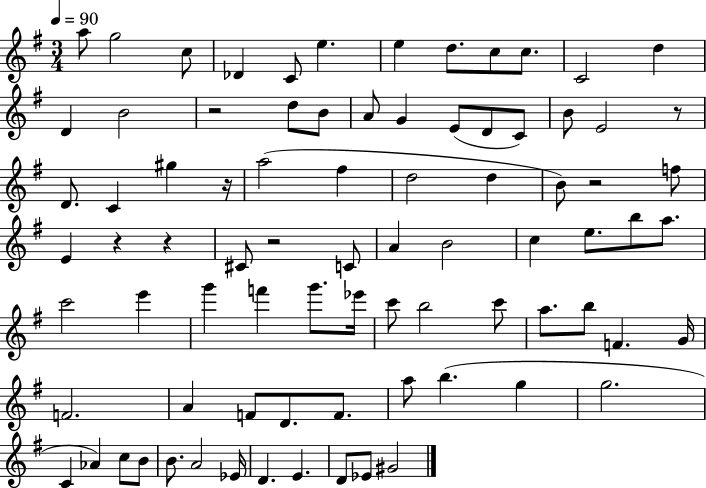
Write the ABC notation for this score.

X:1
T:
M:3/4
L:1/8
Q:1/4=90
K:G
a g4 c | _D2 C e3 | e2 d3/2 c c3/2 | C4 d2 |
D2 B4 | z4 d B | A G2 (E D C) | B E4 z |
D3/2 C2 ^g2 z/2 | (a4 f2 | d4 d2 | B) z4 =f |
E2 z2 z2 | ^C z4 =C | A2 B4 | c2 e3/2 b a3/2 |
c'4 e'2 | g'2 =f'2 g'3/2 _e'/2 | c' b4 c' | a3/2 b =F3 G/2 |
=F6 | A2 =F D3/2 =F3/2 | a (b3 g2 | g6 |
C2 _A2) c B | B3/2 A4 _E/2 | D3 E3 | D _E ^G4 |]